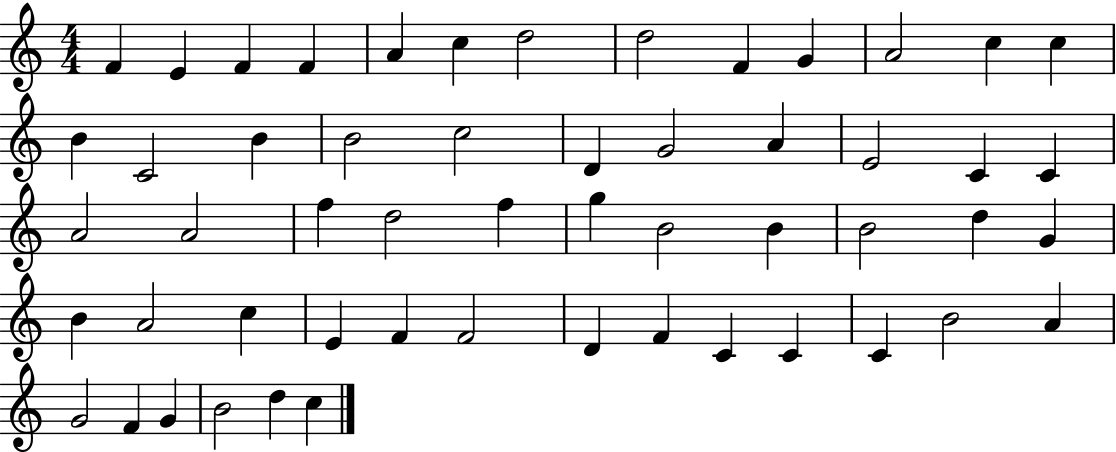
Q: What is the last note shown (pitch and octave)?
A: C5